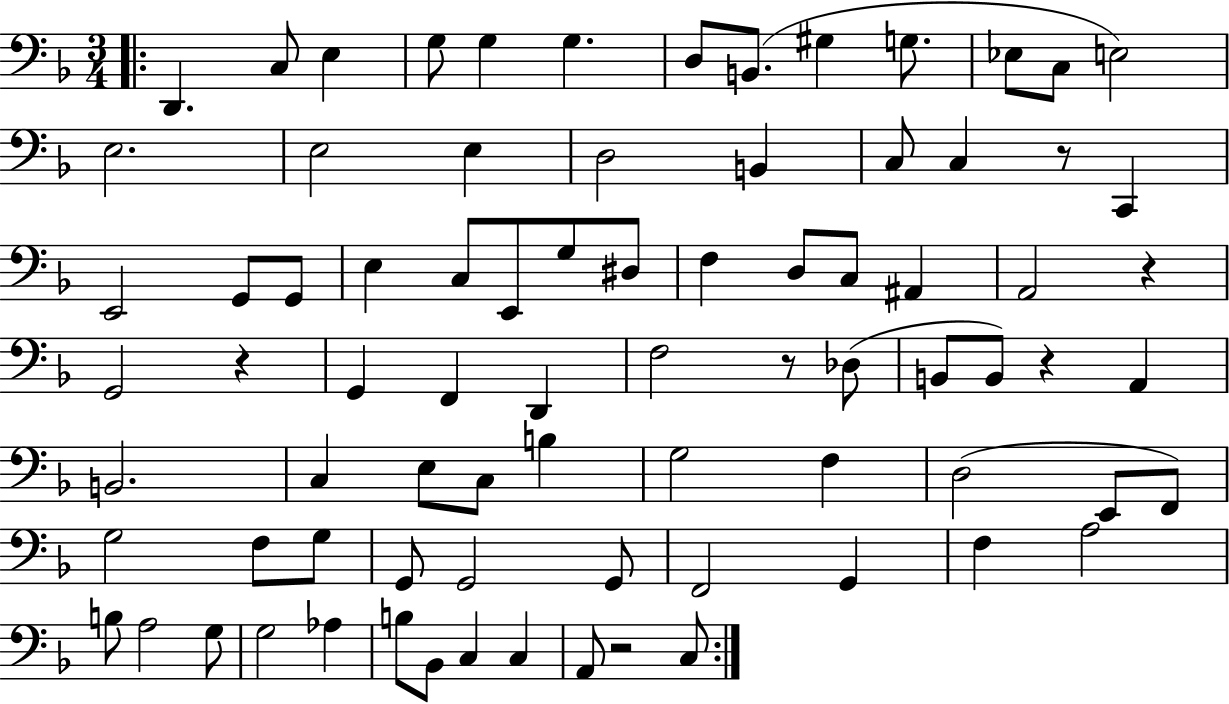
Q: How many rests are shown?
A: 6